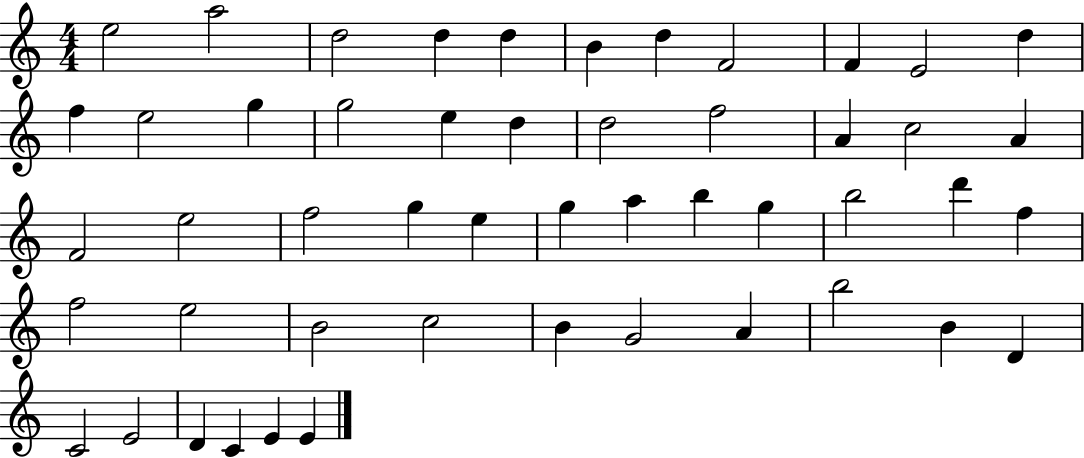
X:1
T:
M:4/4
L:1/8
K:C
e4 a4 | d4 d2 d2 | B2 d2 F4 | F2 E4 d2 |
f2 e4 g2 | g4 e2 d2 | d4 f4 | A2 c4 A2 |
F4 e4 | f4 g2 e2 | g2 a2 b2 g2 | b4 d'2 f2 |
f4 e4 | B4 c4 | B2 G4 A2 | b4 B2 D2 |
C4 E4 | D2 C2 E2 E2 |]